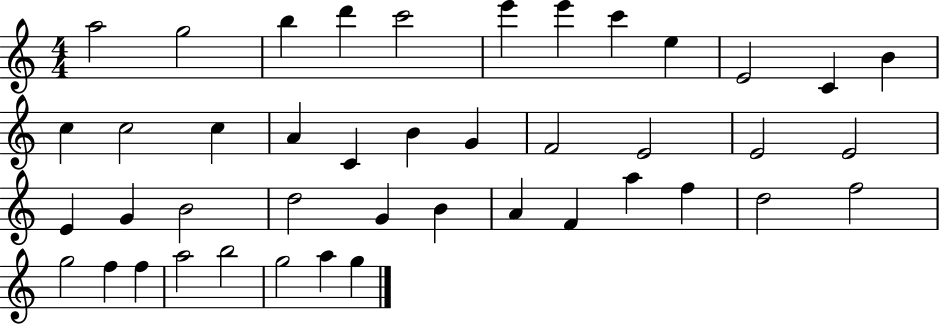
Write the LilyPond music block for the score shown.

{
  \clef treble
  \numericTimeSignature
  \time 4/4
  \key c \major
  a''2 g''2 | b''4 d'''4 c'''2 | e'''4 e'''4 c'''4 e''4 | e'2 c'4 b'4 | \break c''4 c''2 c''4 | a'4 c'4 b'4 g'4 | f'2 e'2 | e'2 e'2 | \break e'4 g'4 b'2 | d''2 g'4 b'4 | a'4 f'4 a''4 f''4 | d''2 f''2 | \break g''2 f''4 f''4 | a''2 b''2 | g''2 a''4 g''4 | \bar "|."
}